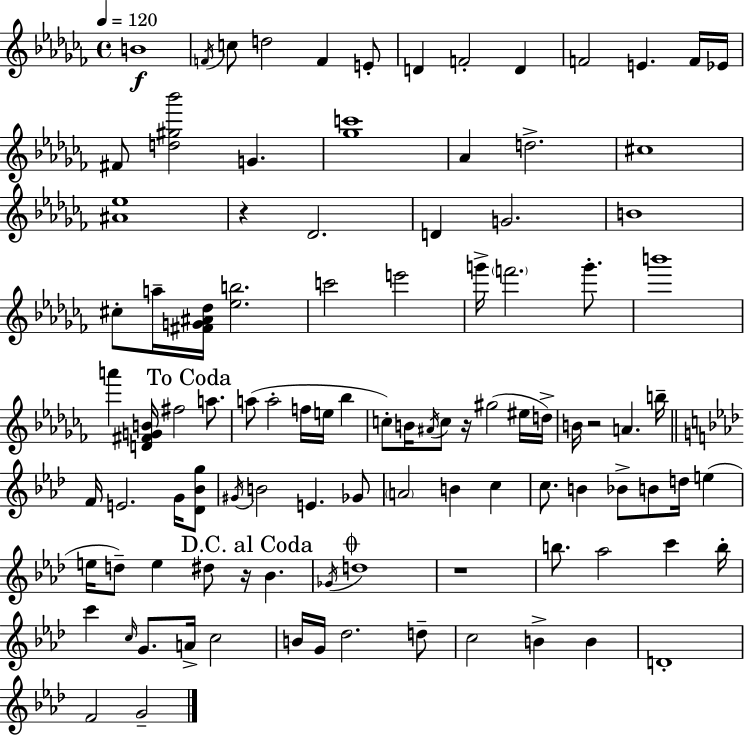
B4/w {F4/s} C5/e D5/h F4/q E4/e D4/q F4/h D4/q F4/h E4/q. F4/s Eb4/s F#4/e [D5,G#5,Bb6]/h G4/q. [Gb5,C6]/w Ab4/q D5/h. C#5/w [A#4,Eb5]/w R/q Db4/h. D4/q G4/h. B4/w C#5/e A5/s [F#4,G4,A#4,Db5]/s [Eb5,B5]/h. C6/h E6/h G6/s F6/h. G6/e. B6/w A6/q [D4,F#4,G4,B4]/s F#5/h A5/e. A5/e A5/h F5/s E5/s Bb5/q C5/e B4/s {A#4/s} C5/e R/s G#5/h E#5/s D5/s B4/s R/h A4/q. B5/s F4/s E4/h. G4/s [Db4,Bb4,G5]/e {G#4/s} B4/h E4/q. Gb4/e A4/h B4/q C5/q C5/e. B4/q Bb4/e B4/e D5/s E5/q E5/s D5/e E5/q D#5/e R/s Bb4/q. {Gb4/s} D5/w R/w B5/e. Ab5/h C6/q B5/s C6/q {C5/s} G4/e. A4/s C5/h B4/s G4/s Db5/h. D5/e C5/h B4/q B4/q D4/w F4/h G4/h